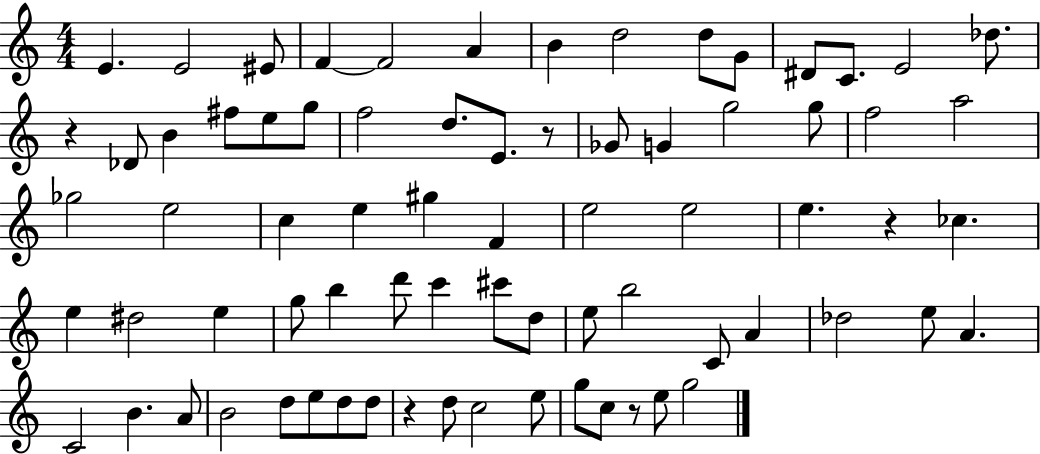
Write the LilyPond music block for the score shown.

{
  \clef treble
  \numericTimeSignature
  \time 4/4
  \key c \major
  e'4. e'2 eis'8 | f'4~ f'2 a'4 | b'4 d''2 d''8 g'8 | dis'8 c'8. e'2 des''8. | \break r4 des'8 b'4 fis''8 e''8 g''8 | f''2 d''8. e'8. r8 | ges'8 g'4 g''2 g''8 | f''2 a''2 | \break ges''2 e''2 | c''4 e''4 gis''4 f'4 | e''2 e''2 | e''4. r4 ces''4. | \break e''4 dis''2 e''4 | g''8 b''4 d'''8 c'''4 cis'''8 d''8 | e''8 b''2 c'8 a'4 | des''2 e''8 a'4. | \break c'2 b'4. a'8 | b'2 d''8 e''8 d''8 d''8 | r4 d''8 c''2 e''8 | g''8 c''8 r8 e''8 g''2 | \break \bar "|."
}